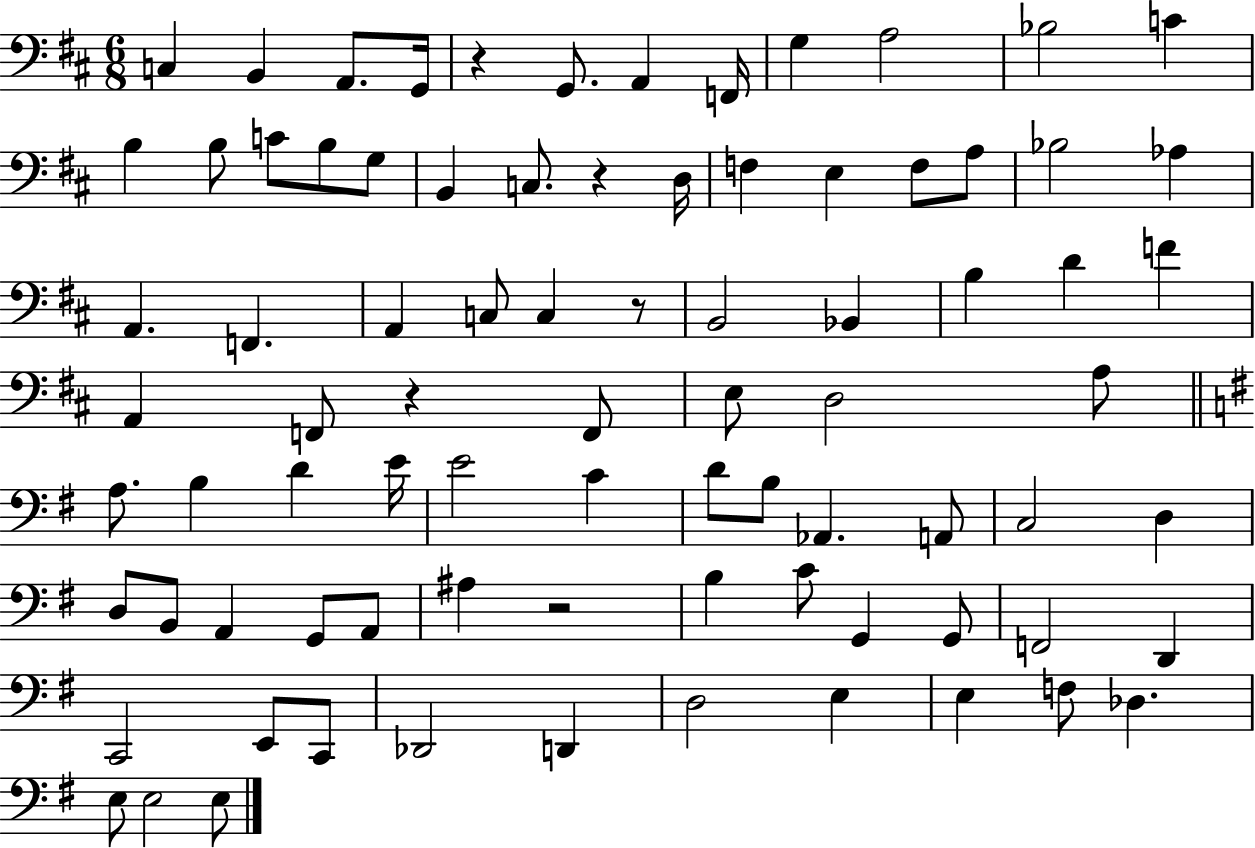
{
  \clef bass
  \numericTimeSignature
  \time 6/8
  \key d \major
  c4 b,4 a,8. g,16 | r4 g,8. a,4 f,16 | g4 a2 | bes2 c'4 | \break b4 b8 c'8 b8 g8 | b,4 c8. r4 d16 | f4 e4 f8 a8 | bes2 aes4 | \break a,4. f,4. | a,4 c8 c4 r8 | b,2 bes,4 | b4 d'4 f'4 | \break a,4 f,8 r4 f,8 | e8 d2 a8 | \bar "||" \break \key g \major a8. b4 d'4 e'16 | e'2 c'4 | d'8 b8 aes,4. a,8 | c2 d4 | \break d8 b,8 a,4 g,8 a,8 | ais4 r2 | b4 c'8 g,4 g,8 | f,2 d,4 | \break c,2 e,8 c,8 | des,2 d,4 | d2 e4 | e4 f8 des4. | \break e8 e2 e8 | \bar "|."
}